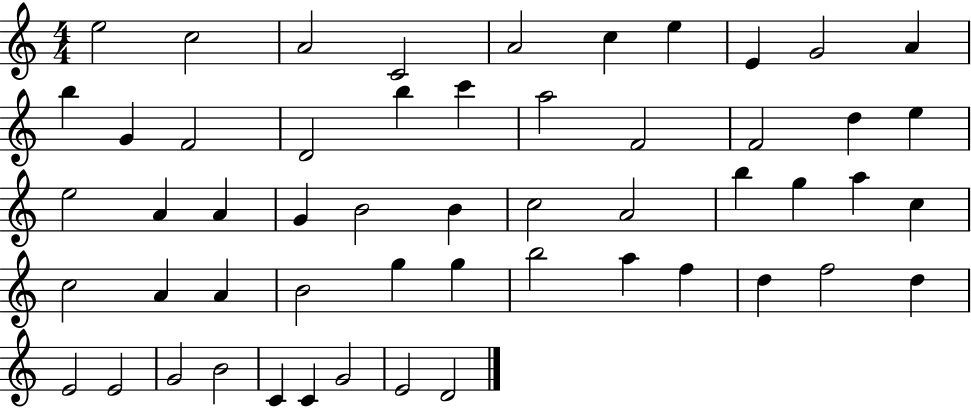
E5/h C5/h A4/h C4/h A4/h C5/q E5/q E4/q G4/h A4/q B5/q G4/q F4/h D4/h B5/q C6/q A5/h F4/h F4/h D5/q E5/q E5/h A4/q A4/q G4/q B4/h B4/q C5/h A4/h B5/q G5/q A5/q C5/q C5/h A4/q A4/q B4/h G5/q G5/q B5/h A5/q F5/q D5/q F5/h D5/q E4/h E4/h G4/h B4/h C4/q C4/q G4/h E4/h D4/h